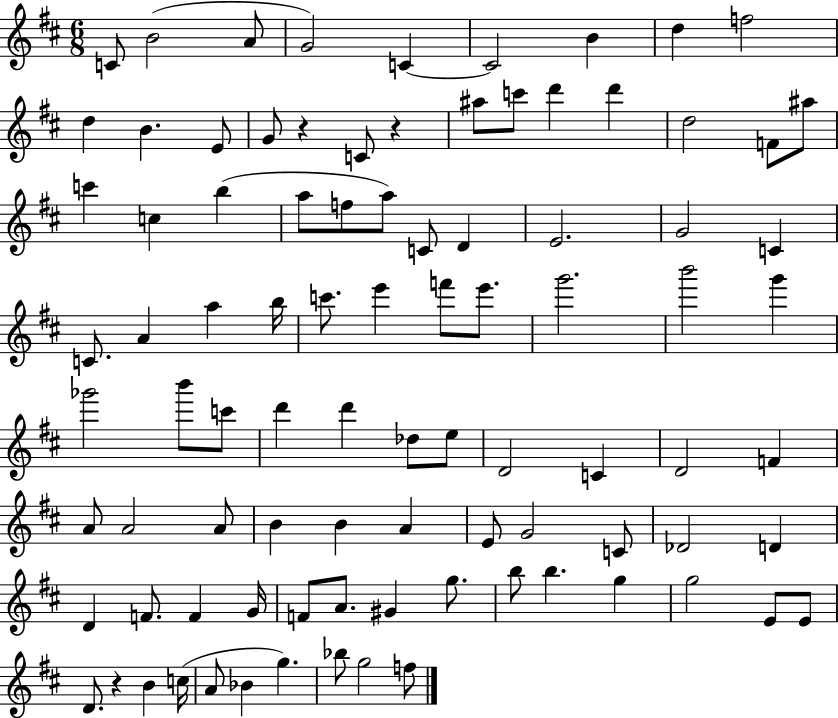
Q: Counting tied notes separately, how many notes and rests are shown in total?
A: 91